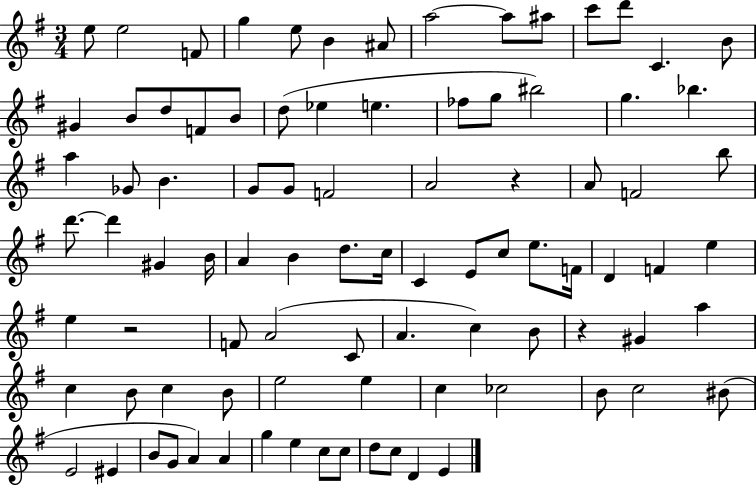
{
  \clef treble
  \numericTimeSignature
  \time 3/4
  \key g \major
  e''8 e''2 f'8 | g''4 e''8 b'4 ais'8 | a''2~ a''8 ais''8 | c'''8 d'''8 c'4. b'8 | \break gis'4 b'8 d''8 f'8 b'8 | d''8( ees''4 e''4. | fes''8 g''8 bis''2) | g''4. bes''4. | \break a''4 ges'8 b'4. | g'8 g'8 f'2 | a'2 r4 | a'8 f'2 b''8 | \break d'''8.~ d'''4 gis'4 b'16 | a'4 b'4 d''8. c''16 | c'4 e'8 c''8 e''8. f'16 | d'4 f'4 e''4 | \break e''4 r2 | f'8 a'2( c'8 | a'4. c''4) b'8 | r4 gis'4 a''4 | \break c''4 b'8 c''4 b'8 | e''2 e''4 | c''4 ces''2 | b'8 c''2 bis'8( | \break e'2 eis'4 | b'8 g'8 a'4) a'4 | g''4 e''4 c''8 c''8 | d''8 c''8 d'4 e'4 | \break \bar "|."
}